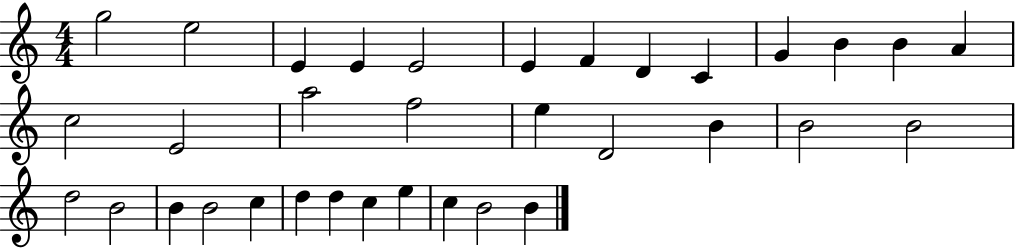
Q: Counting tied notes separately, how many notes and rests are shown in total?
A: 34